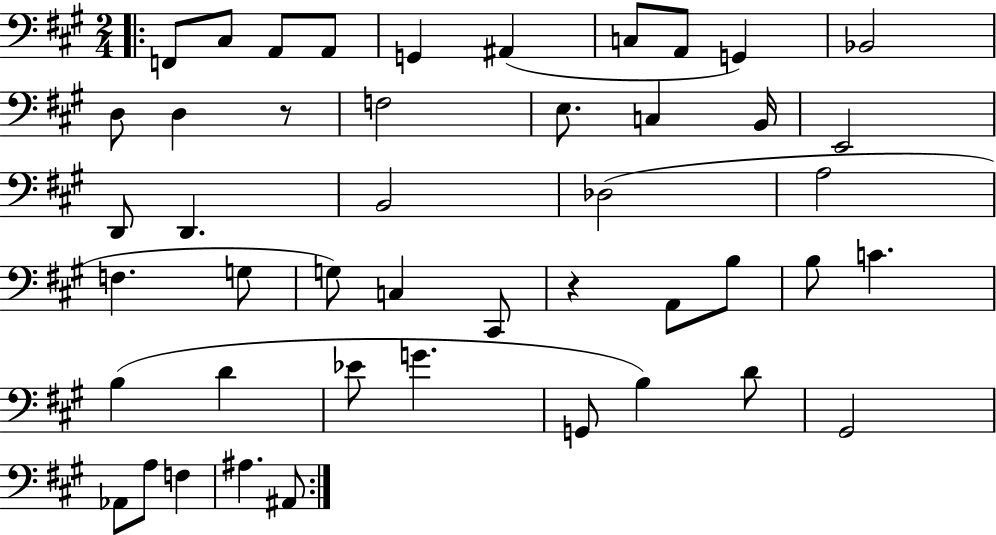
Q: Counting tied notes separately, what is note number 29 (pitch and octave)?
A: B3